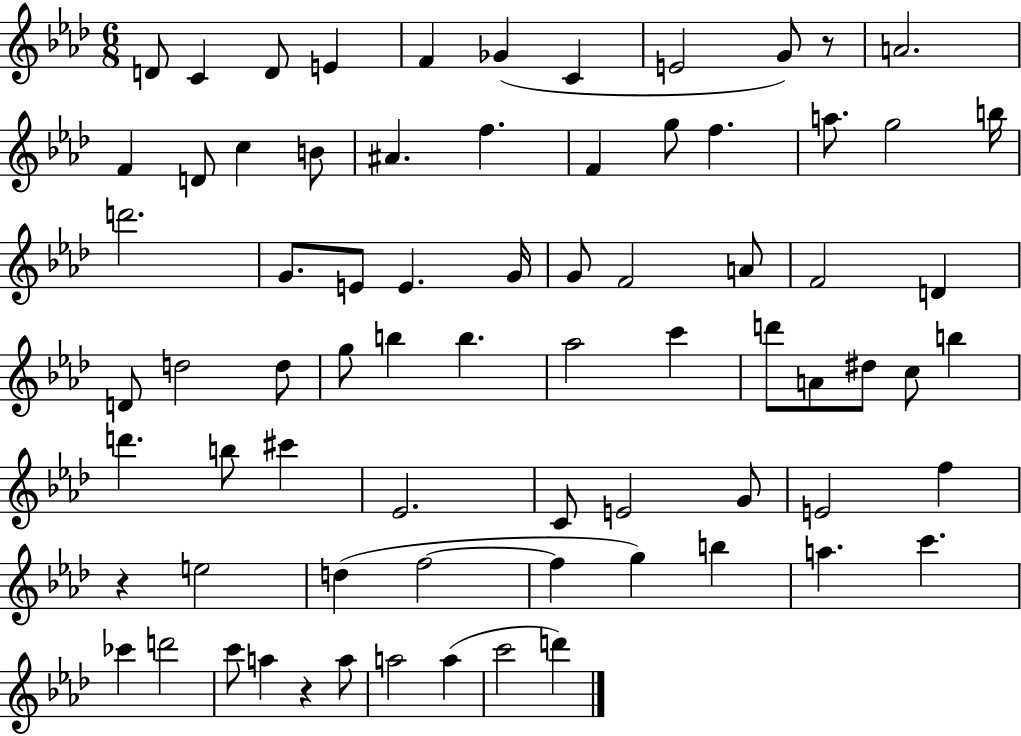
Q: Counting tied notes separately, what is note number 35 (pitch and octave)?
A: D5